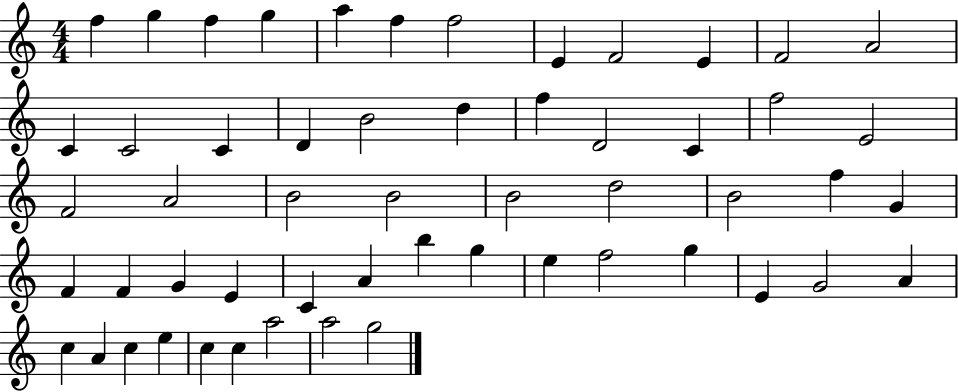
{
  \clef treble
  \numericTimeSignature
  \time 4/4
  \key c \major
  f''4 g''4 f''4 g''4 | a''4 f''4 f''2 | e'4 f'2 e'4 | f'2 a'2 | \break c'4 c'2 c'4 | d'4 b'2 d''4 | f''4 d'2 c'4 | f''2 e'2 | \break f'2 a'2 | b'2 b'2 | b'2 d''2 | b'2 f''4 g'4 | \break f'4 f'4 g'4 e'4 | c'4 a'4 b''4 g''4 | e''4 f''2 g''4 | e'4 g'2 a'4 | \break c''4 a'4 c''4 e''4 | c''4 c''4 a''2 | a''2 g''2 | \bar "|."
}